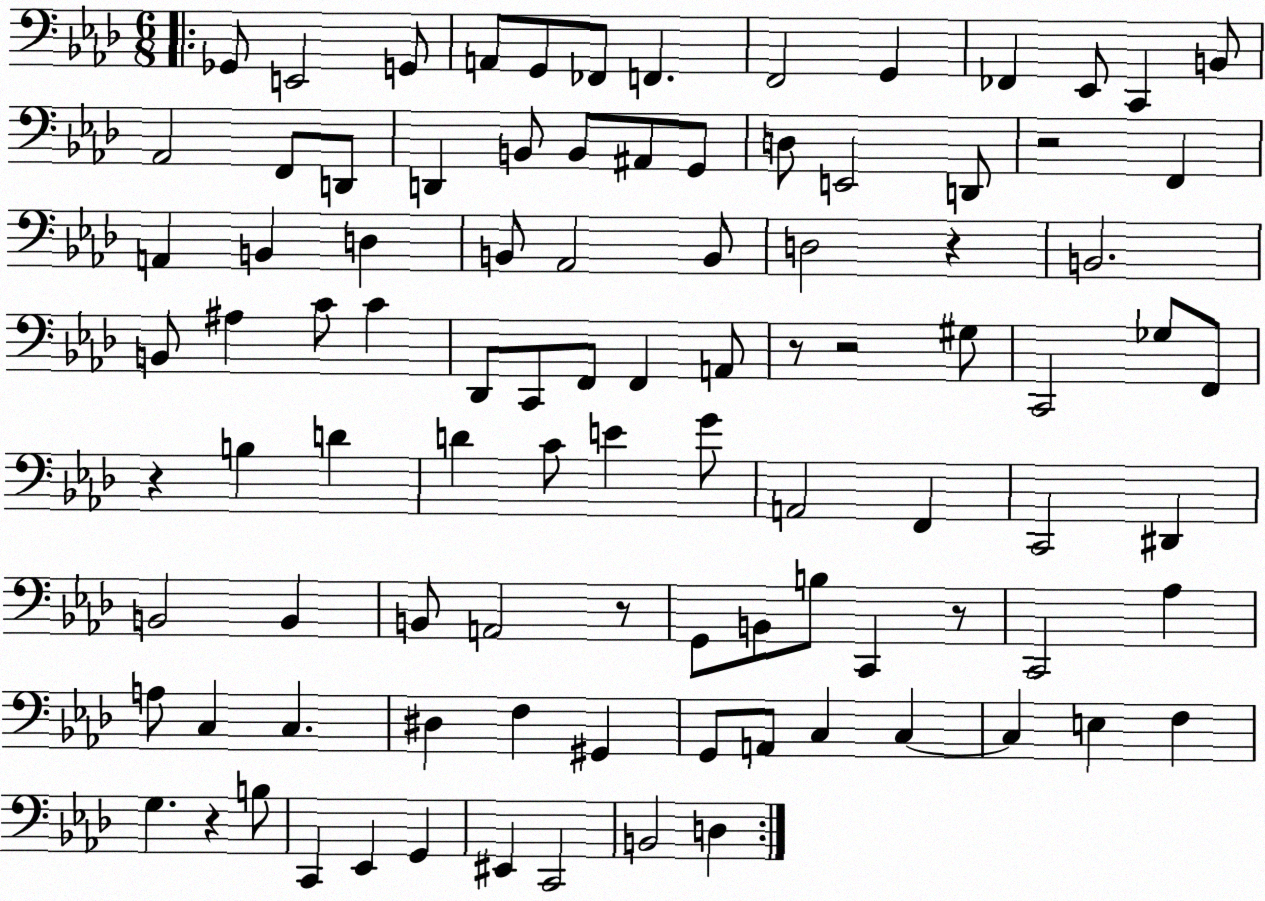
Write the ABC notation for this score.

X:1
T:
M:6/8
L:1/8
K:Ab clef=bass
|: _G,, =E,,4 =G,, | =A,, G,, _F,, =F,,3 | F,,4 G,,2 | _F,,2 E,, C,,2 =B,, |
A,,4 F,, =D,, | =D,,2 =B,, =B,, ^A,, G,, | =D, =E,,4 =D,, | z4 F,,2 |
=A,,2 =B,,2 =D,2 | =B,, A,,4 =B,, | =D,4 z2 | =B,,6 |
=B,, ^A,2 C C2 | D,, C,, F,, F,,2 =A,, | z z4 ^G, | C,,4 _G, F,, |
z2 =B,2 =D2 | =D2 C =E2 G | =A,,4 F,,2 | C,,4 ^D,,2 |
=B,,4 =B,,2 | =B,, =A,,4 z | G,, =B,, =B, C,,2 z | C,,4 A,2 |
=A, C,2 C,3 | ^D,2 F,2 ^G,,2 | G,, =A,, C,2 C,2- | C,2 =E,2 F,2 |
G,3 z2 =B, | C,,2 E,,2 G,,2 | ^E,,2 C,,4 | =B,,4 =D,2 :|